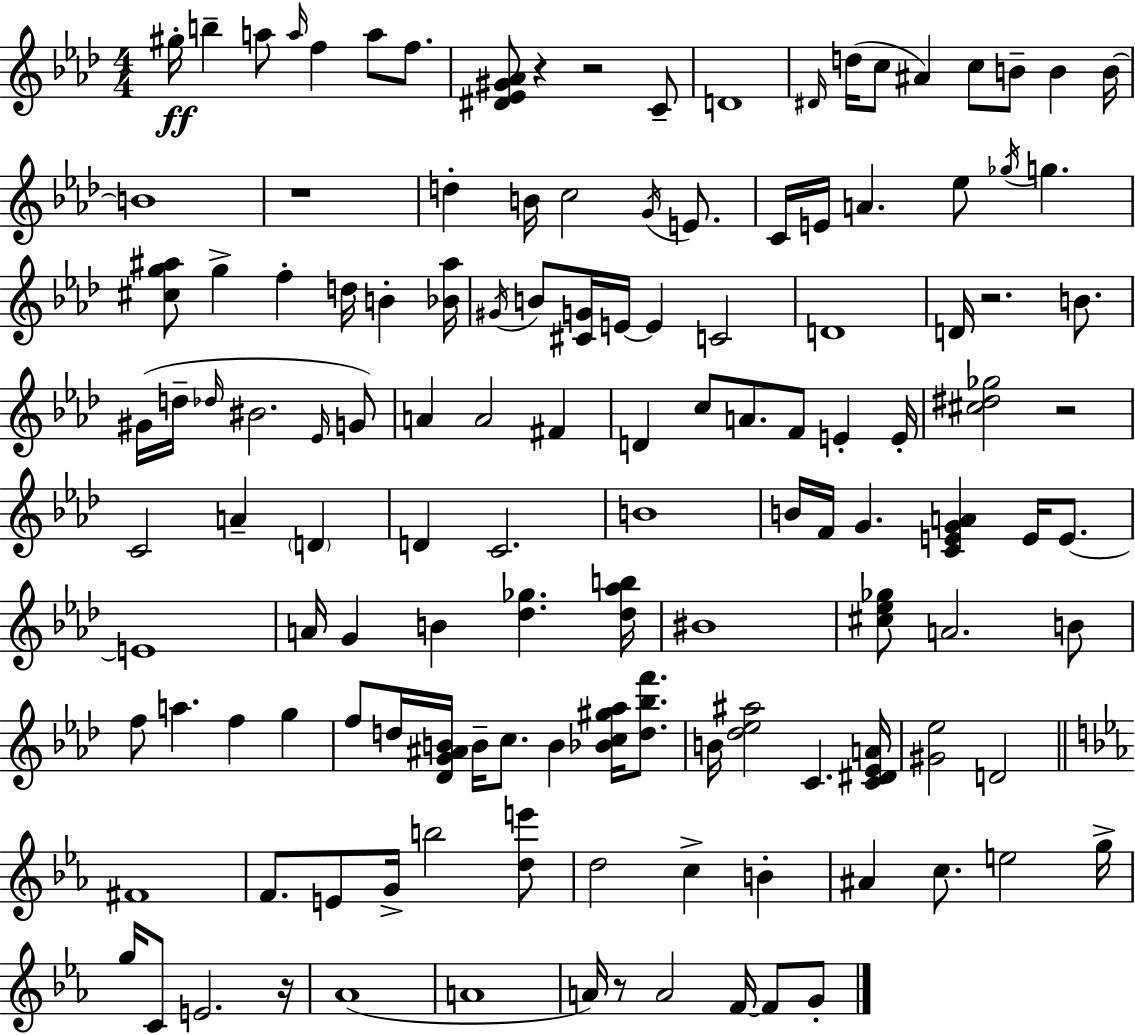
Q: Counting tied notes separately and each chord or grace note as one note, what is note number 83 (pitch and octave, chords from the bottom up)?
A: B4